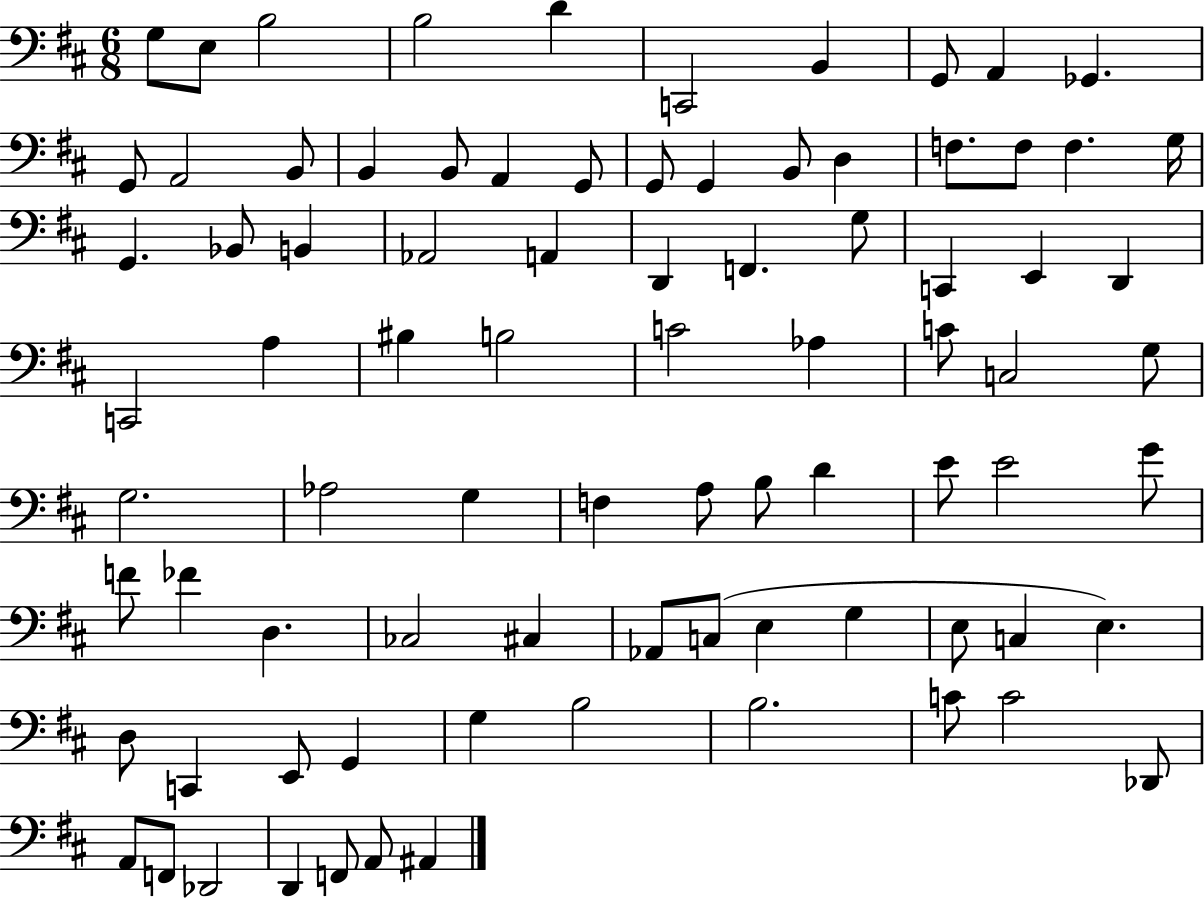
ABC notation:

X:1
T:
M:6/8
L:1/8
K:D clef=bass
G, E, B,4 | B,4 D2 | =C,,4 B,,2 | G,, A,,2 _G,,3 |
G,, A,,4 B,, | B,,2 B,, A,,2 G,, | G,, G,,2 B,, D,2 | =F,3/2 =F, =F,3 G,/2 |
G,,3 _B,, =B,,2 | _A,,4 =A,,2 | D,,2 =F,,3 G, | =C,,2 E,,2 D,,2 |
=C,,4 A,2 | ^B,2 =B,4 | =C4 _A,2 | =C =C,4 G, |
G,6 | _A,4 G,2 | =F,2 A, B, D2 | E E4 G |
=F _F2 D,3 | _C,4 ^C,2 | _A,, (=C, E,2 G,2 | E, =C,2 E,3) |
D, =C,,2 E,, G,,2 | G,2 B,4 | B,6 | =C =C4 _D,, |
A,, =F,, _D,,4 | D,,2 =F,, A,, ^A,,2 |]